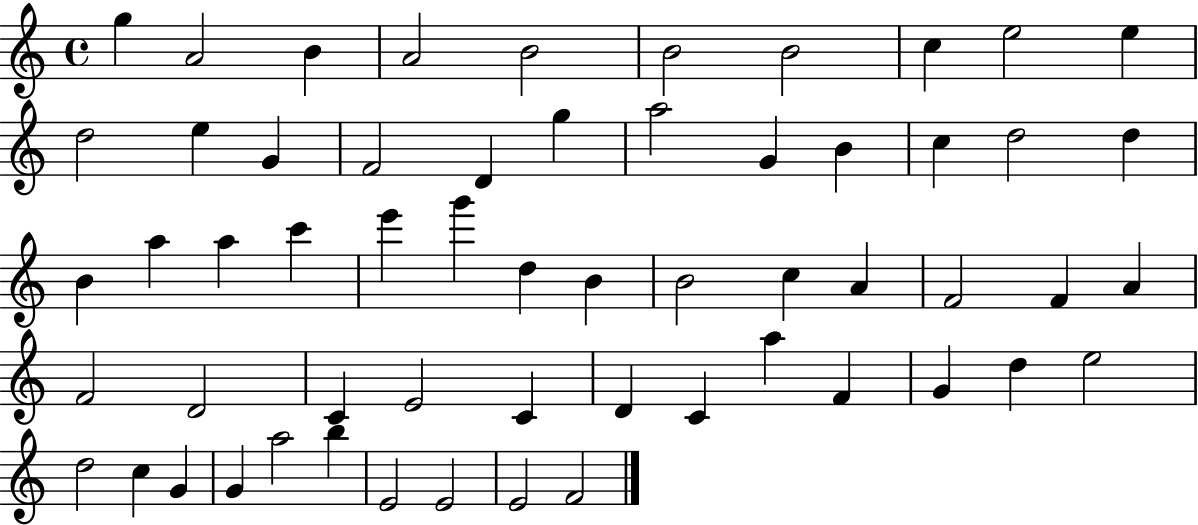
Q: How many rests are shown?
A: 0